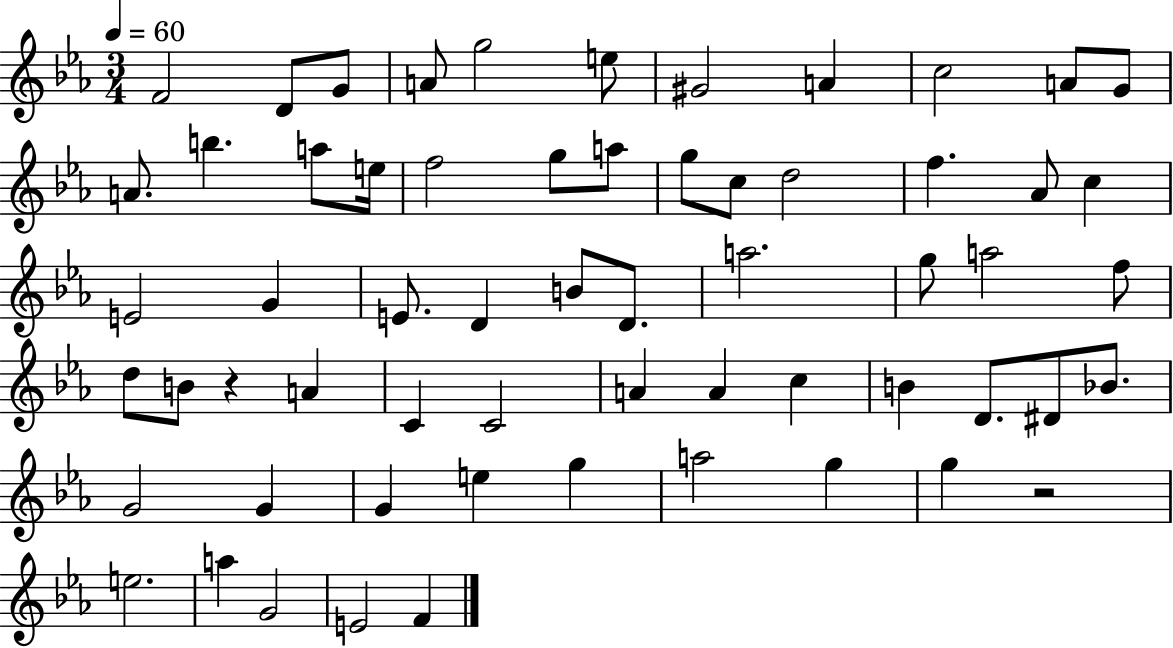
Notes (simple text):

F4/h D4/e G4/e A4/e G5/h E5/e G#4/h A4/q C5/h A4/e G4/e A4/e. B5/q. A5/e E5/s F5/h G5/e A5/e G5/e C5/e D5/h F5/q. Ab4/e C5/q E4/h G4/q E4/e. D4/q B4/e D4/e. A5/h. G5/e A5/h F5/e D5/e B4/e R/q A4/q C4/q C4/h A4/q A4/q C5/q B4/q D4/e. D#4/e Bb4/e. G4/h G4/q G4/q E5/q G5/q A5/h G5/q G5/q R/h E5/h. A5/q G4/h E4/h F4/q